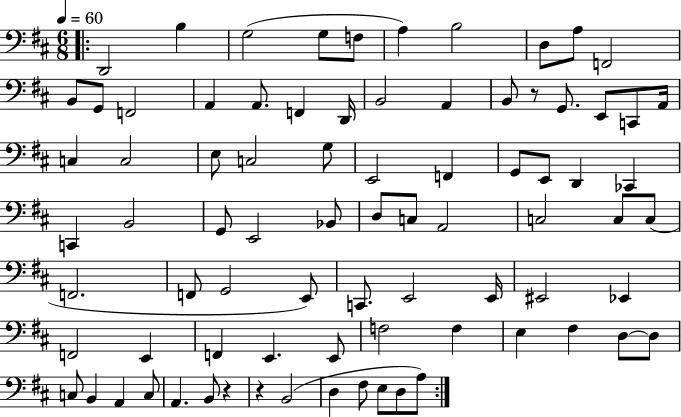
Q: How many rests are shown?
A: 3